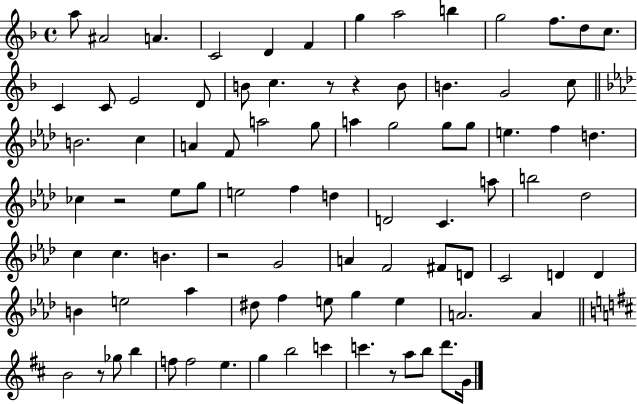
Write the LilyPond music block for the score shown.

{
  \clef treble
  \time 4/4
  \defaultTimeSignature
  \key f \major
  a''8 ais'2 a'4. | c'2 d'4 f'4 | g''4 a''2 b''4 | g''2 f''8. d''8 c''8. | \break c'4 c'8 e'2 d'8 | b'8 c''4. r8 r4 b'8 | b'4. g'2 c''8 | \bar "||" \break \key aes \major b'2. c''4 | a'4 f'8 a''2 g''8 | a''4 g''2 g''8 g''8 | e''4. f''4 d''4. | \break ces''4 r2 ees''8 g''8 | e''2 f''4 d''4 | d'2 c'4. a''8 | b''2 des''2 | \break c''4 c''4. b'4. | r2 g'2 | a'4 f'2 fis'8 d'8 | c'2 d'4 d'4 | \break b'4 e''2 aes''4 | dis''8 f''4 e''8 g''4 e''4 | a'2. a'4 | \bar "||" \break \key b \minor b'2 r8 ges''8 b''4 | f''8 f''2 e''4. | g''4 b''2 c'''4 | c'''4. r8 a''8 b''8 d'''8. g'16 | \break \bar "|."
}